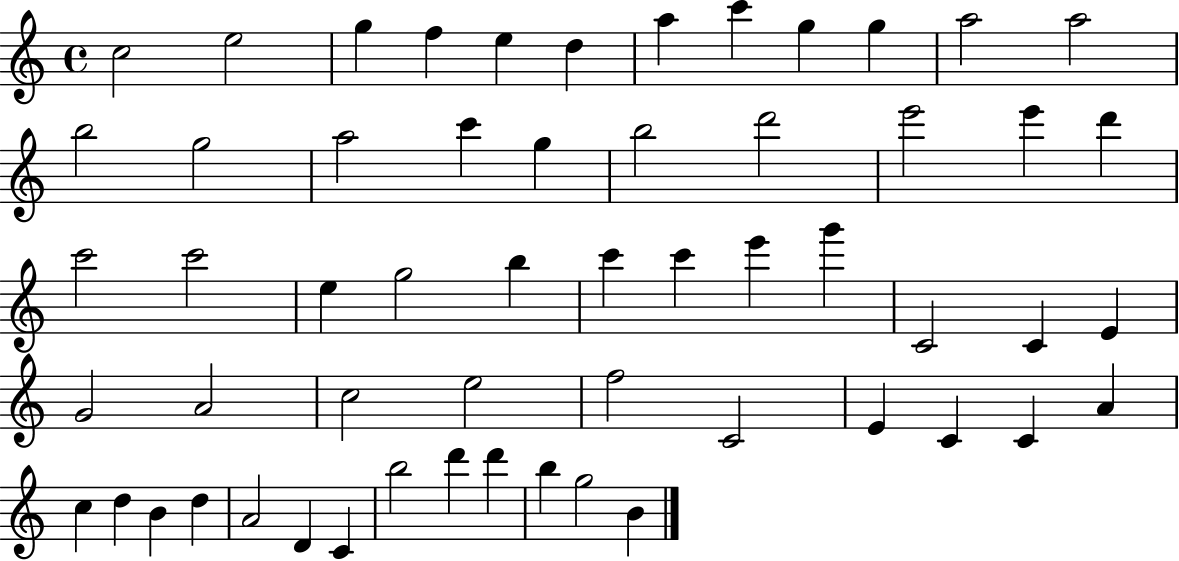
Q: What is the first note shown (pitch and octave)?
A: C5